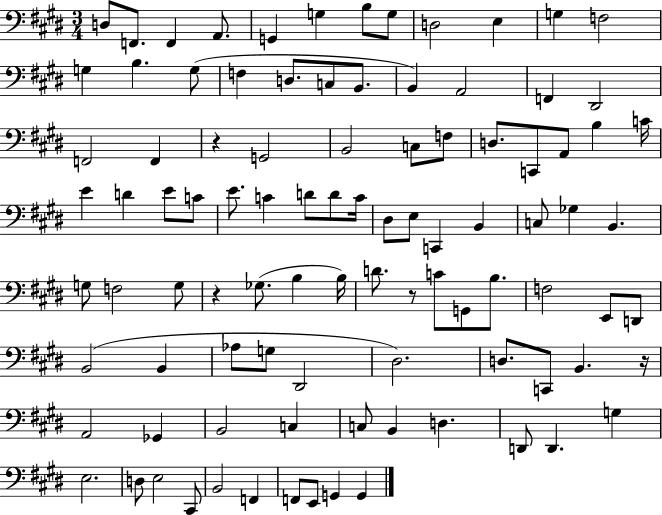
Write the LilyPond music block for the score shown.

{
  \clef bass
  \numericTimeSignature
  \time 3/4
  \key e \major
  d8 f,8. f,4 a,8. | g,4 g4 b8 g8 | d2 e4 | g4 f2 | \break g4 b4. g8( | f4 d8. c8 b,8. | b,4) a,2 | f,4 dis,2 | \break f,2 f,4 | r4 g,2 | b,2 c8 f8 | d8. c,8 a,8 b4 c'16 | \break e'4 d'4 e'8 c'8 | e'8. c'4 d'8 d'8 c'16 | dis8 e8 c,4 b,4 | c8 ges4 b,4. | \break g8 f2 g8 | r4 ges8.( b4 b16) | d'8. r8 c'8 g,8 b8. | f2 e,8 d,8 | \break b,2( b,4 | aes8 g8 dis,2 | dis2.) | d8. c,8 b,4. r16 | \break a,2 ges,4 | b,2 c4 | c8 b,4 d4. | d,8 d,4. g4 | \break e2. | d8 e2 cis,8 | b,2 f,4 | f,8 e,8 g,4 g,4 | \break \bar "|."
}